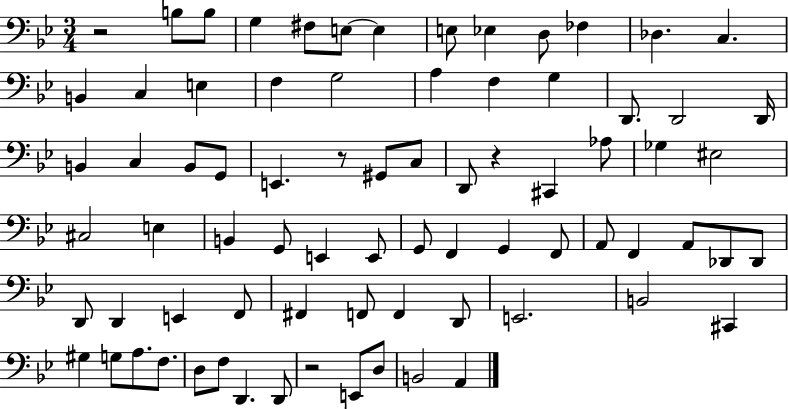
X:1
T:
M:3/4
L:1/8
K:Bb clef=bass
z4 =B, =B, | G,2 ^F, =E,- =E,2 | =E, _E,2 D, _F,2 | _D,3 C,3 |
=B,,2 C,2 =E,2 | F,2 G,4 | A,2 F,2 G,2 | D,,3/2 D,,4 D,,/2 |
=B,,2 C,2 =B,, G,, | =E,,3 z ^G,, C, | D,, z2 ^C,,2 _A, | _G,2 ^E,4 |
^C,4 =E,2 | =B,,2 G,, =E,,2 =E,, | G,, F,,2 G,,2 F,, | A,, F,,2 A,, _D,, _D,, |
D,, D,,2 =E,,2 F,, | ^F,,2 =F,, =F,,2 D,, | =E,,6 | =B,,4 ^C,,2 |
^G,2 =G, A,3/2 F,3/2 | D, F, D,,3 D,, | z4 =E,, D, | =B,,4 A,,2 |]